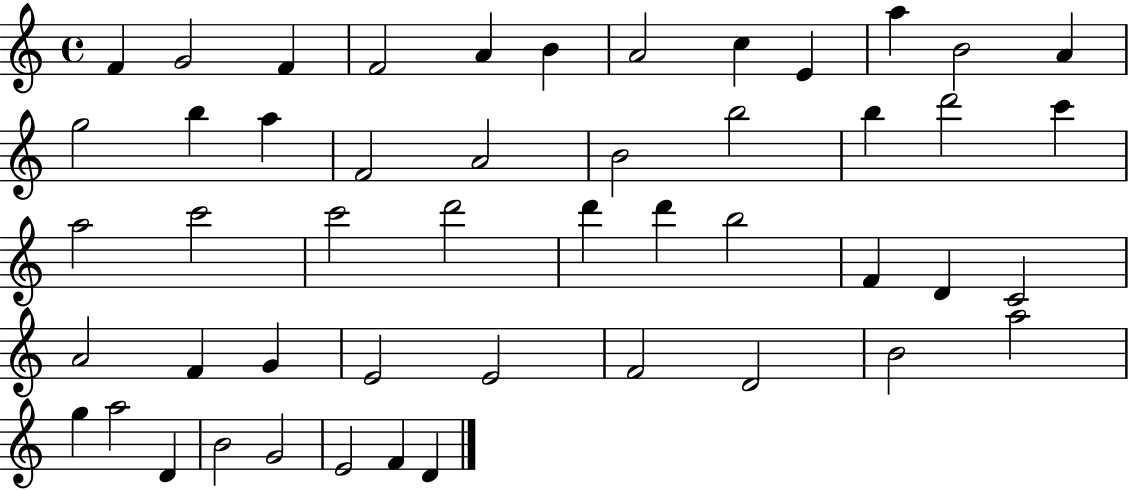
X:1
T:
M:C
L:1/8
K:C
F2 G4 F2 | F4 A2 B2 | A4 c2 E2 | a2 B4 A2 |
g4 b2 a2 | F4 A4 | B4 b4 | b2 d'4 c'2 |
a4 c'4 | c'4 d'4 | d'2 d'2 b4 | F2 D2 C4 |
A4 F2 G2 | E4 E4 | F4 D4 | B4 a4 |
g2 a4 D2 | B4 G4 | E4 F2 D2 |]